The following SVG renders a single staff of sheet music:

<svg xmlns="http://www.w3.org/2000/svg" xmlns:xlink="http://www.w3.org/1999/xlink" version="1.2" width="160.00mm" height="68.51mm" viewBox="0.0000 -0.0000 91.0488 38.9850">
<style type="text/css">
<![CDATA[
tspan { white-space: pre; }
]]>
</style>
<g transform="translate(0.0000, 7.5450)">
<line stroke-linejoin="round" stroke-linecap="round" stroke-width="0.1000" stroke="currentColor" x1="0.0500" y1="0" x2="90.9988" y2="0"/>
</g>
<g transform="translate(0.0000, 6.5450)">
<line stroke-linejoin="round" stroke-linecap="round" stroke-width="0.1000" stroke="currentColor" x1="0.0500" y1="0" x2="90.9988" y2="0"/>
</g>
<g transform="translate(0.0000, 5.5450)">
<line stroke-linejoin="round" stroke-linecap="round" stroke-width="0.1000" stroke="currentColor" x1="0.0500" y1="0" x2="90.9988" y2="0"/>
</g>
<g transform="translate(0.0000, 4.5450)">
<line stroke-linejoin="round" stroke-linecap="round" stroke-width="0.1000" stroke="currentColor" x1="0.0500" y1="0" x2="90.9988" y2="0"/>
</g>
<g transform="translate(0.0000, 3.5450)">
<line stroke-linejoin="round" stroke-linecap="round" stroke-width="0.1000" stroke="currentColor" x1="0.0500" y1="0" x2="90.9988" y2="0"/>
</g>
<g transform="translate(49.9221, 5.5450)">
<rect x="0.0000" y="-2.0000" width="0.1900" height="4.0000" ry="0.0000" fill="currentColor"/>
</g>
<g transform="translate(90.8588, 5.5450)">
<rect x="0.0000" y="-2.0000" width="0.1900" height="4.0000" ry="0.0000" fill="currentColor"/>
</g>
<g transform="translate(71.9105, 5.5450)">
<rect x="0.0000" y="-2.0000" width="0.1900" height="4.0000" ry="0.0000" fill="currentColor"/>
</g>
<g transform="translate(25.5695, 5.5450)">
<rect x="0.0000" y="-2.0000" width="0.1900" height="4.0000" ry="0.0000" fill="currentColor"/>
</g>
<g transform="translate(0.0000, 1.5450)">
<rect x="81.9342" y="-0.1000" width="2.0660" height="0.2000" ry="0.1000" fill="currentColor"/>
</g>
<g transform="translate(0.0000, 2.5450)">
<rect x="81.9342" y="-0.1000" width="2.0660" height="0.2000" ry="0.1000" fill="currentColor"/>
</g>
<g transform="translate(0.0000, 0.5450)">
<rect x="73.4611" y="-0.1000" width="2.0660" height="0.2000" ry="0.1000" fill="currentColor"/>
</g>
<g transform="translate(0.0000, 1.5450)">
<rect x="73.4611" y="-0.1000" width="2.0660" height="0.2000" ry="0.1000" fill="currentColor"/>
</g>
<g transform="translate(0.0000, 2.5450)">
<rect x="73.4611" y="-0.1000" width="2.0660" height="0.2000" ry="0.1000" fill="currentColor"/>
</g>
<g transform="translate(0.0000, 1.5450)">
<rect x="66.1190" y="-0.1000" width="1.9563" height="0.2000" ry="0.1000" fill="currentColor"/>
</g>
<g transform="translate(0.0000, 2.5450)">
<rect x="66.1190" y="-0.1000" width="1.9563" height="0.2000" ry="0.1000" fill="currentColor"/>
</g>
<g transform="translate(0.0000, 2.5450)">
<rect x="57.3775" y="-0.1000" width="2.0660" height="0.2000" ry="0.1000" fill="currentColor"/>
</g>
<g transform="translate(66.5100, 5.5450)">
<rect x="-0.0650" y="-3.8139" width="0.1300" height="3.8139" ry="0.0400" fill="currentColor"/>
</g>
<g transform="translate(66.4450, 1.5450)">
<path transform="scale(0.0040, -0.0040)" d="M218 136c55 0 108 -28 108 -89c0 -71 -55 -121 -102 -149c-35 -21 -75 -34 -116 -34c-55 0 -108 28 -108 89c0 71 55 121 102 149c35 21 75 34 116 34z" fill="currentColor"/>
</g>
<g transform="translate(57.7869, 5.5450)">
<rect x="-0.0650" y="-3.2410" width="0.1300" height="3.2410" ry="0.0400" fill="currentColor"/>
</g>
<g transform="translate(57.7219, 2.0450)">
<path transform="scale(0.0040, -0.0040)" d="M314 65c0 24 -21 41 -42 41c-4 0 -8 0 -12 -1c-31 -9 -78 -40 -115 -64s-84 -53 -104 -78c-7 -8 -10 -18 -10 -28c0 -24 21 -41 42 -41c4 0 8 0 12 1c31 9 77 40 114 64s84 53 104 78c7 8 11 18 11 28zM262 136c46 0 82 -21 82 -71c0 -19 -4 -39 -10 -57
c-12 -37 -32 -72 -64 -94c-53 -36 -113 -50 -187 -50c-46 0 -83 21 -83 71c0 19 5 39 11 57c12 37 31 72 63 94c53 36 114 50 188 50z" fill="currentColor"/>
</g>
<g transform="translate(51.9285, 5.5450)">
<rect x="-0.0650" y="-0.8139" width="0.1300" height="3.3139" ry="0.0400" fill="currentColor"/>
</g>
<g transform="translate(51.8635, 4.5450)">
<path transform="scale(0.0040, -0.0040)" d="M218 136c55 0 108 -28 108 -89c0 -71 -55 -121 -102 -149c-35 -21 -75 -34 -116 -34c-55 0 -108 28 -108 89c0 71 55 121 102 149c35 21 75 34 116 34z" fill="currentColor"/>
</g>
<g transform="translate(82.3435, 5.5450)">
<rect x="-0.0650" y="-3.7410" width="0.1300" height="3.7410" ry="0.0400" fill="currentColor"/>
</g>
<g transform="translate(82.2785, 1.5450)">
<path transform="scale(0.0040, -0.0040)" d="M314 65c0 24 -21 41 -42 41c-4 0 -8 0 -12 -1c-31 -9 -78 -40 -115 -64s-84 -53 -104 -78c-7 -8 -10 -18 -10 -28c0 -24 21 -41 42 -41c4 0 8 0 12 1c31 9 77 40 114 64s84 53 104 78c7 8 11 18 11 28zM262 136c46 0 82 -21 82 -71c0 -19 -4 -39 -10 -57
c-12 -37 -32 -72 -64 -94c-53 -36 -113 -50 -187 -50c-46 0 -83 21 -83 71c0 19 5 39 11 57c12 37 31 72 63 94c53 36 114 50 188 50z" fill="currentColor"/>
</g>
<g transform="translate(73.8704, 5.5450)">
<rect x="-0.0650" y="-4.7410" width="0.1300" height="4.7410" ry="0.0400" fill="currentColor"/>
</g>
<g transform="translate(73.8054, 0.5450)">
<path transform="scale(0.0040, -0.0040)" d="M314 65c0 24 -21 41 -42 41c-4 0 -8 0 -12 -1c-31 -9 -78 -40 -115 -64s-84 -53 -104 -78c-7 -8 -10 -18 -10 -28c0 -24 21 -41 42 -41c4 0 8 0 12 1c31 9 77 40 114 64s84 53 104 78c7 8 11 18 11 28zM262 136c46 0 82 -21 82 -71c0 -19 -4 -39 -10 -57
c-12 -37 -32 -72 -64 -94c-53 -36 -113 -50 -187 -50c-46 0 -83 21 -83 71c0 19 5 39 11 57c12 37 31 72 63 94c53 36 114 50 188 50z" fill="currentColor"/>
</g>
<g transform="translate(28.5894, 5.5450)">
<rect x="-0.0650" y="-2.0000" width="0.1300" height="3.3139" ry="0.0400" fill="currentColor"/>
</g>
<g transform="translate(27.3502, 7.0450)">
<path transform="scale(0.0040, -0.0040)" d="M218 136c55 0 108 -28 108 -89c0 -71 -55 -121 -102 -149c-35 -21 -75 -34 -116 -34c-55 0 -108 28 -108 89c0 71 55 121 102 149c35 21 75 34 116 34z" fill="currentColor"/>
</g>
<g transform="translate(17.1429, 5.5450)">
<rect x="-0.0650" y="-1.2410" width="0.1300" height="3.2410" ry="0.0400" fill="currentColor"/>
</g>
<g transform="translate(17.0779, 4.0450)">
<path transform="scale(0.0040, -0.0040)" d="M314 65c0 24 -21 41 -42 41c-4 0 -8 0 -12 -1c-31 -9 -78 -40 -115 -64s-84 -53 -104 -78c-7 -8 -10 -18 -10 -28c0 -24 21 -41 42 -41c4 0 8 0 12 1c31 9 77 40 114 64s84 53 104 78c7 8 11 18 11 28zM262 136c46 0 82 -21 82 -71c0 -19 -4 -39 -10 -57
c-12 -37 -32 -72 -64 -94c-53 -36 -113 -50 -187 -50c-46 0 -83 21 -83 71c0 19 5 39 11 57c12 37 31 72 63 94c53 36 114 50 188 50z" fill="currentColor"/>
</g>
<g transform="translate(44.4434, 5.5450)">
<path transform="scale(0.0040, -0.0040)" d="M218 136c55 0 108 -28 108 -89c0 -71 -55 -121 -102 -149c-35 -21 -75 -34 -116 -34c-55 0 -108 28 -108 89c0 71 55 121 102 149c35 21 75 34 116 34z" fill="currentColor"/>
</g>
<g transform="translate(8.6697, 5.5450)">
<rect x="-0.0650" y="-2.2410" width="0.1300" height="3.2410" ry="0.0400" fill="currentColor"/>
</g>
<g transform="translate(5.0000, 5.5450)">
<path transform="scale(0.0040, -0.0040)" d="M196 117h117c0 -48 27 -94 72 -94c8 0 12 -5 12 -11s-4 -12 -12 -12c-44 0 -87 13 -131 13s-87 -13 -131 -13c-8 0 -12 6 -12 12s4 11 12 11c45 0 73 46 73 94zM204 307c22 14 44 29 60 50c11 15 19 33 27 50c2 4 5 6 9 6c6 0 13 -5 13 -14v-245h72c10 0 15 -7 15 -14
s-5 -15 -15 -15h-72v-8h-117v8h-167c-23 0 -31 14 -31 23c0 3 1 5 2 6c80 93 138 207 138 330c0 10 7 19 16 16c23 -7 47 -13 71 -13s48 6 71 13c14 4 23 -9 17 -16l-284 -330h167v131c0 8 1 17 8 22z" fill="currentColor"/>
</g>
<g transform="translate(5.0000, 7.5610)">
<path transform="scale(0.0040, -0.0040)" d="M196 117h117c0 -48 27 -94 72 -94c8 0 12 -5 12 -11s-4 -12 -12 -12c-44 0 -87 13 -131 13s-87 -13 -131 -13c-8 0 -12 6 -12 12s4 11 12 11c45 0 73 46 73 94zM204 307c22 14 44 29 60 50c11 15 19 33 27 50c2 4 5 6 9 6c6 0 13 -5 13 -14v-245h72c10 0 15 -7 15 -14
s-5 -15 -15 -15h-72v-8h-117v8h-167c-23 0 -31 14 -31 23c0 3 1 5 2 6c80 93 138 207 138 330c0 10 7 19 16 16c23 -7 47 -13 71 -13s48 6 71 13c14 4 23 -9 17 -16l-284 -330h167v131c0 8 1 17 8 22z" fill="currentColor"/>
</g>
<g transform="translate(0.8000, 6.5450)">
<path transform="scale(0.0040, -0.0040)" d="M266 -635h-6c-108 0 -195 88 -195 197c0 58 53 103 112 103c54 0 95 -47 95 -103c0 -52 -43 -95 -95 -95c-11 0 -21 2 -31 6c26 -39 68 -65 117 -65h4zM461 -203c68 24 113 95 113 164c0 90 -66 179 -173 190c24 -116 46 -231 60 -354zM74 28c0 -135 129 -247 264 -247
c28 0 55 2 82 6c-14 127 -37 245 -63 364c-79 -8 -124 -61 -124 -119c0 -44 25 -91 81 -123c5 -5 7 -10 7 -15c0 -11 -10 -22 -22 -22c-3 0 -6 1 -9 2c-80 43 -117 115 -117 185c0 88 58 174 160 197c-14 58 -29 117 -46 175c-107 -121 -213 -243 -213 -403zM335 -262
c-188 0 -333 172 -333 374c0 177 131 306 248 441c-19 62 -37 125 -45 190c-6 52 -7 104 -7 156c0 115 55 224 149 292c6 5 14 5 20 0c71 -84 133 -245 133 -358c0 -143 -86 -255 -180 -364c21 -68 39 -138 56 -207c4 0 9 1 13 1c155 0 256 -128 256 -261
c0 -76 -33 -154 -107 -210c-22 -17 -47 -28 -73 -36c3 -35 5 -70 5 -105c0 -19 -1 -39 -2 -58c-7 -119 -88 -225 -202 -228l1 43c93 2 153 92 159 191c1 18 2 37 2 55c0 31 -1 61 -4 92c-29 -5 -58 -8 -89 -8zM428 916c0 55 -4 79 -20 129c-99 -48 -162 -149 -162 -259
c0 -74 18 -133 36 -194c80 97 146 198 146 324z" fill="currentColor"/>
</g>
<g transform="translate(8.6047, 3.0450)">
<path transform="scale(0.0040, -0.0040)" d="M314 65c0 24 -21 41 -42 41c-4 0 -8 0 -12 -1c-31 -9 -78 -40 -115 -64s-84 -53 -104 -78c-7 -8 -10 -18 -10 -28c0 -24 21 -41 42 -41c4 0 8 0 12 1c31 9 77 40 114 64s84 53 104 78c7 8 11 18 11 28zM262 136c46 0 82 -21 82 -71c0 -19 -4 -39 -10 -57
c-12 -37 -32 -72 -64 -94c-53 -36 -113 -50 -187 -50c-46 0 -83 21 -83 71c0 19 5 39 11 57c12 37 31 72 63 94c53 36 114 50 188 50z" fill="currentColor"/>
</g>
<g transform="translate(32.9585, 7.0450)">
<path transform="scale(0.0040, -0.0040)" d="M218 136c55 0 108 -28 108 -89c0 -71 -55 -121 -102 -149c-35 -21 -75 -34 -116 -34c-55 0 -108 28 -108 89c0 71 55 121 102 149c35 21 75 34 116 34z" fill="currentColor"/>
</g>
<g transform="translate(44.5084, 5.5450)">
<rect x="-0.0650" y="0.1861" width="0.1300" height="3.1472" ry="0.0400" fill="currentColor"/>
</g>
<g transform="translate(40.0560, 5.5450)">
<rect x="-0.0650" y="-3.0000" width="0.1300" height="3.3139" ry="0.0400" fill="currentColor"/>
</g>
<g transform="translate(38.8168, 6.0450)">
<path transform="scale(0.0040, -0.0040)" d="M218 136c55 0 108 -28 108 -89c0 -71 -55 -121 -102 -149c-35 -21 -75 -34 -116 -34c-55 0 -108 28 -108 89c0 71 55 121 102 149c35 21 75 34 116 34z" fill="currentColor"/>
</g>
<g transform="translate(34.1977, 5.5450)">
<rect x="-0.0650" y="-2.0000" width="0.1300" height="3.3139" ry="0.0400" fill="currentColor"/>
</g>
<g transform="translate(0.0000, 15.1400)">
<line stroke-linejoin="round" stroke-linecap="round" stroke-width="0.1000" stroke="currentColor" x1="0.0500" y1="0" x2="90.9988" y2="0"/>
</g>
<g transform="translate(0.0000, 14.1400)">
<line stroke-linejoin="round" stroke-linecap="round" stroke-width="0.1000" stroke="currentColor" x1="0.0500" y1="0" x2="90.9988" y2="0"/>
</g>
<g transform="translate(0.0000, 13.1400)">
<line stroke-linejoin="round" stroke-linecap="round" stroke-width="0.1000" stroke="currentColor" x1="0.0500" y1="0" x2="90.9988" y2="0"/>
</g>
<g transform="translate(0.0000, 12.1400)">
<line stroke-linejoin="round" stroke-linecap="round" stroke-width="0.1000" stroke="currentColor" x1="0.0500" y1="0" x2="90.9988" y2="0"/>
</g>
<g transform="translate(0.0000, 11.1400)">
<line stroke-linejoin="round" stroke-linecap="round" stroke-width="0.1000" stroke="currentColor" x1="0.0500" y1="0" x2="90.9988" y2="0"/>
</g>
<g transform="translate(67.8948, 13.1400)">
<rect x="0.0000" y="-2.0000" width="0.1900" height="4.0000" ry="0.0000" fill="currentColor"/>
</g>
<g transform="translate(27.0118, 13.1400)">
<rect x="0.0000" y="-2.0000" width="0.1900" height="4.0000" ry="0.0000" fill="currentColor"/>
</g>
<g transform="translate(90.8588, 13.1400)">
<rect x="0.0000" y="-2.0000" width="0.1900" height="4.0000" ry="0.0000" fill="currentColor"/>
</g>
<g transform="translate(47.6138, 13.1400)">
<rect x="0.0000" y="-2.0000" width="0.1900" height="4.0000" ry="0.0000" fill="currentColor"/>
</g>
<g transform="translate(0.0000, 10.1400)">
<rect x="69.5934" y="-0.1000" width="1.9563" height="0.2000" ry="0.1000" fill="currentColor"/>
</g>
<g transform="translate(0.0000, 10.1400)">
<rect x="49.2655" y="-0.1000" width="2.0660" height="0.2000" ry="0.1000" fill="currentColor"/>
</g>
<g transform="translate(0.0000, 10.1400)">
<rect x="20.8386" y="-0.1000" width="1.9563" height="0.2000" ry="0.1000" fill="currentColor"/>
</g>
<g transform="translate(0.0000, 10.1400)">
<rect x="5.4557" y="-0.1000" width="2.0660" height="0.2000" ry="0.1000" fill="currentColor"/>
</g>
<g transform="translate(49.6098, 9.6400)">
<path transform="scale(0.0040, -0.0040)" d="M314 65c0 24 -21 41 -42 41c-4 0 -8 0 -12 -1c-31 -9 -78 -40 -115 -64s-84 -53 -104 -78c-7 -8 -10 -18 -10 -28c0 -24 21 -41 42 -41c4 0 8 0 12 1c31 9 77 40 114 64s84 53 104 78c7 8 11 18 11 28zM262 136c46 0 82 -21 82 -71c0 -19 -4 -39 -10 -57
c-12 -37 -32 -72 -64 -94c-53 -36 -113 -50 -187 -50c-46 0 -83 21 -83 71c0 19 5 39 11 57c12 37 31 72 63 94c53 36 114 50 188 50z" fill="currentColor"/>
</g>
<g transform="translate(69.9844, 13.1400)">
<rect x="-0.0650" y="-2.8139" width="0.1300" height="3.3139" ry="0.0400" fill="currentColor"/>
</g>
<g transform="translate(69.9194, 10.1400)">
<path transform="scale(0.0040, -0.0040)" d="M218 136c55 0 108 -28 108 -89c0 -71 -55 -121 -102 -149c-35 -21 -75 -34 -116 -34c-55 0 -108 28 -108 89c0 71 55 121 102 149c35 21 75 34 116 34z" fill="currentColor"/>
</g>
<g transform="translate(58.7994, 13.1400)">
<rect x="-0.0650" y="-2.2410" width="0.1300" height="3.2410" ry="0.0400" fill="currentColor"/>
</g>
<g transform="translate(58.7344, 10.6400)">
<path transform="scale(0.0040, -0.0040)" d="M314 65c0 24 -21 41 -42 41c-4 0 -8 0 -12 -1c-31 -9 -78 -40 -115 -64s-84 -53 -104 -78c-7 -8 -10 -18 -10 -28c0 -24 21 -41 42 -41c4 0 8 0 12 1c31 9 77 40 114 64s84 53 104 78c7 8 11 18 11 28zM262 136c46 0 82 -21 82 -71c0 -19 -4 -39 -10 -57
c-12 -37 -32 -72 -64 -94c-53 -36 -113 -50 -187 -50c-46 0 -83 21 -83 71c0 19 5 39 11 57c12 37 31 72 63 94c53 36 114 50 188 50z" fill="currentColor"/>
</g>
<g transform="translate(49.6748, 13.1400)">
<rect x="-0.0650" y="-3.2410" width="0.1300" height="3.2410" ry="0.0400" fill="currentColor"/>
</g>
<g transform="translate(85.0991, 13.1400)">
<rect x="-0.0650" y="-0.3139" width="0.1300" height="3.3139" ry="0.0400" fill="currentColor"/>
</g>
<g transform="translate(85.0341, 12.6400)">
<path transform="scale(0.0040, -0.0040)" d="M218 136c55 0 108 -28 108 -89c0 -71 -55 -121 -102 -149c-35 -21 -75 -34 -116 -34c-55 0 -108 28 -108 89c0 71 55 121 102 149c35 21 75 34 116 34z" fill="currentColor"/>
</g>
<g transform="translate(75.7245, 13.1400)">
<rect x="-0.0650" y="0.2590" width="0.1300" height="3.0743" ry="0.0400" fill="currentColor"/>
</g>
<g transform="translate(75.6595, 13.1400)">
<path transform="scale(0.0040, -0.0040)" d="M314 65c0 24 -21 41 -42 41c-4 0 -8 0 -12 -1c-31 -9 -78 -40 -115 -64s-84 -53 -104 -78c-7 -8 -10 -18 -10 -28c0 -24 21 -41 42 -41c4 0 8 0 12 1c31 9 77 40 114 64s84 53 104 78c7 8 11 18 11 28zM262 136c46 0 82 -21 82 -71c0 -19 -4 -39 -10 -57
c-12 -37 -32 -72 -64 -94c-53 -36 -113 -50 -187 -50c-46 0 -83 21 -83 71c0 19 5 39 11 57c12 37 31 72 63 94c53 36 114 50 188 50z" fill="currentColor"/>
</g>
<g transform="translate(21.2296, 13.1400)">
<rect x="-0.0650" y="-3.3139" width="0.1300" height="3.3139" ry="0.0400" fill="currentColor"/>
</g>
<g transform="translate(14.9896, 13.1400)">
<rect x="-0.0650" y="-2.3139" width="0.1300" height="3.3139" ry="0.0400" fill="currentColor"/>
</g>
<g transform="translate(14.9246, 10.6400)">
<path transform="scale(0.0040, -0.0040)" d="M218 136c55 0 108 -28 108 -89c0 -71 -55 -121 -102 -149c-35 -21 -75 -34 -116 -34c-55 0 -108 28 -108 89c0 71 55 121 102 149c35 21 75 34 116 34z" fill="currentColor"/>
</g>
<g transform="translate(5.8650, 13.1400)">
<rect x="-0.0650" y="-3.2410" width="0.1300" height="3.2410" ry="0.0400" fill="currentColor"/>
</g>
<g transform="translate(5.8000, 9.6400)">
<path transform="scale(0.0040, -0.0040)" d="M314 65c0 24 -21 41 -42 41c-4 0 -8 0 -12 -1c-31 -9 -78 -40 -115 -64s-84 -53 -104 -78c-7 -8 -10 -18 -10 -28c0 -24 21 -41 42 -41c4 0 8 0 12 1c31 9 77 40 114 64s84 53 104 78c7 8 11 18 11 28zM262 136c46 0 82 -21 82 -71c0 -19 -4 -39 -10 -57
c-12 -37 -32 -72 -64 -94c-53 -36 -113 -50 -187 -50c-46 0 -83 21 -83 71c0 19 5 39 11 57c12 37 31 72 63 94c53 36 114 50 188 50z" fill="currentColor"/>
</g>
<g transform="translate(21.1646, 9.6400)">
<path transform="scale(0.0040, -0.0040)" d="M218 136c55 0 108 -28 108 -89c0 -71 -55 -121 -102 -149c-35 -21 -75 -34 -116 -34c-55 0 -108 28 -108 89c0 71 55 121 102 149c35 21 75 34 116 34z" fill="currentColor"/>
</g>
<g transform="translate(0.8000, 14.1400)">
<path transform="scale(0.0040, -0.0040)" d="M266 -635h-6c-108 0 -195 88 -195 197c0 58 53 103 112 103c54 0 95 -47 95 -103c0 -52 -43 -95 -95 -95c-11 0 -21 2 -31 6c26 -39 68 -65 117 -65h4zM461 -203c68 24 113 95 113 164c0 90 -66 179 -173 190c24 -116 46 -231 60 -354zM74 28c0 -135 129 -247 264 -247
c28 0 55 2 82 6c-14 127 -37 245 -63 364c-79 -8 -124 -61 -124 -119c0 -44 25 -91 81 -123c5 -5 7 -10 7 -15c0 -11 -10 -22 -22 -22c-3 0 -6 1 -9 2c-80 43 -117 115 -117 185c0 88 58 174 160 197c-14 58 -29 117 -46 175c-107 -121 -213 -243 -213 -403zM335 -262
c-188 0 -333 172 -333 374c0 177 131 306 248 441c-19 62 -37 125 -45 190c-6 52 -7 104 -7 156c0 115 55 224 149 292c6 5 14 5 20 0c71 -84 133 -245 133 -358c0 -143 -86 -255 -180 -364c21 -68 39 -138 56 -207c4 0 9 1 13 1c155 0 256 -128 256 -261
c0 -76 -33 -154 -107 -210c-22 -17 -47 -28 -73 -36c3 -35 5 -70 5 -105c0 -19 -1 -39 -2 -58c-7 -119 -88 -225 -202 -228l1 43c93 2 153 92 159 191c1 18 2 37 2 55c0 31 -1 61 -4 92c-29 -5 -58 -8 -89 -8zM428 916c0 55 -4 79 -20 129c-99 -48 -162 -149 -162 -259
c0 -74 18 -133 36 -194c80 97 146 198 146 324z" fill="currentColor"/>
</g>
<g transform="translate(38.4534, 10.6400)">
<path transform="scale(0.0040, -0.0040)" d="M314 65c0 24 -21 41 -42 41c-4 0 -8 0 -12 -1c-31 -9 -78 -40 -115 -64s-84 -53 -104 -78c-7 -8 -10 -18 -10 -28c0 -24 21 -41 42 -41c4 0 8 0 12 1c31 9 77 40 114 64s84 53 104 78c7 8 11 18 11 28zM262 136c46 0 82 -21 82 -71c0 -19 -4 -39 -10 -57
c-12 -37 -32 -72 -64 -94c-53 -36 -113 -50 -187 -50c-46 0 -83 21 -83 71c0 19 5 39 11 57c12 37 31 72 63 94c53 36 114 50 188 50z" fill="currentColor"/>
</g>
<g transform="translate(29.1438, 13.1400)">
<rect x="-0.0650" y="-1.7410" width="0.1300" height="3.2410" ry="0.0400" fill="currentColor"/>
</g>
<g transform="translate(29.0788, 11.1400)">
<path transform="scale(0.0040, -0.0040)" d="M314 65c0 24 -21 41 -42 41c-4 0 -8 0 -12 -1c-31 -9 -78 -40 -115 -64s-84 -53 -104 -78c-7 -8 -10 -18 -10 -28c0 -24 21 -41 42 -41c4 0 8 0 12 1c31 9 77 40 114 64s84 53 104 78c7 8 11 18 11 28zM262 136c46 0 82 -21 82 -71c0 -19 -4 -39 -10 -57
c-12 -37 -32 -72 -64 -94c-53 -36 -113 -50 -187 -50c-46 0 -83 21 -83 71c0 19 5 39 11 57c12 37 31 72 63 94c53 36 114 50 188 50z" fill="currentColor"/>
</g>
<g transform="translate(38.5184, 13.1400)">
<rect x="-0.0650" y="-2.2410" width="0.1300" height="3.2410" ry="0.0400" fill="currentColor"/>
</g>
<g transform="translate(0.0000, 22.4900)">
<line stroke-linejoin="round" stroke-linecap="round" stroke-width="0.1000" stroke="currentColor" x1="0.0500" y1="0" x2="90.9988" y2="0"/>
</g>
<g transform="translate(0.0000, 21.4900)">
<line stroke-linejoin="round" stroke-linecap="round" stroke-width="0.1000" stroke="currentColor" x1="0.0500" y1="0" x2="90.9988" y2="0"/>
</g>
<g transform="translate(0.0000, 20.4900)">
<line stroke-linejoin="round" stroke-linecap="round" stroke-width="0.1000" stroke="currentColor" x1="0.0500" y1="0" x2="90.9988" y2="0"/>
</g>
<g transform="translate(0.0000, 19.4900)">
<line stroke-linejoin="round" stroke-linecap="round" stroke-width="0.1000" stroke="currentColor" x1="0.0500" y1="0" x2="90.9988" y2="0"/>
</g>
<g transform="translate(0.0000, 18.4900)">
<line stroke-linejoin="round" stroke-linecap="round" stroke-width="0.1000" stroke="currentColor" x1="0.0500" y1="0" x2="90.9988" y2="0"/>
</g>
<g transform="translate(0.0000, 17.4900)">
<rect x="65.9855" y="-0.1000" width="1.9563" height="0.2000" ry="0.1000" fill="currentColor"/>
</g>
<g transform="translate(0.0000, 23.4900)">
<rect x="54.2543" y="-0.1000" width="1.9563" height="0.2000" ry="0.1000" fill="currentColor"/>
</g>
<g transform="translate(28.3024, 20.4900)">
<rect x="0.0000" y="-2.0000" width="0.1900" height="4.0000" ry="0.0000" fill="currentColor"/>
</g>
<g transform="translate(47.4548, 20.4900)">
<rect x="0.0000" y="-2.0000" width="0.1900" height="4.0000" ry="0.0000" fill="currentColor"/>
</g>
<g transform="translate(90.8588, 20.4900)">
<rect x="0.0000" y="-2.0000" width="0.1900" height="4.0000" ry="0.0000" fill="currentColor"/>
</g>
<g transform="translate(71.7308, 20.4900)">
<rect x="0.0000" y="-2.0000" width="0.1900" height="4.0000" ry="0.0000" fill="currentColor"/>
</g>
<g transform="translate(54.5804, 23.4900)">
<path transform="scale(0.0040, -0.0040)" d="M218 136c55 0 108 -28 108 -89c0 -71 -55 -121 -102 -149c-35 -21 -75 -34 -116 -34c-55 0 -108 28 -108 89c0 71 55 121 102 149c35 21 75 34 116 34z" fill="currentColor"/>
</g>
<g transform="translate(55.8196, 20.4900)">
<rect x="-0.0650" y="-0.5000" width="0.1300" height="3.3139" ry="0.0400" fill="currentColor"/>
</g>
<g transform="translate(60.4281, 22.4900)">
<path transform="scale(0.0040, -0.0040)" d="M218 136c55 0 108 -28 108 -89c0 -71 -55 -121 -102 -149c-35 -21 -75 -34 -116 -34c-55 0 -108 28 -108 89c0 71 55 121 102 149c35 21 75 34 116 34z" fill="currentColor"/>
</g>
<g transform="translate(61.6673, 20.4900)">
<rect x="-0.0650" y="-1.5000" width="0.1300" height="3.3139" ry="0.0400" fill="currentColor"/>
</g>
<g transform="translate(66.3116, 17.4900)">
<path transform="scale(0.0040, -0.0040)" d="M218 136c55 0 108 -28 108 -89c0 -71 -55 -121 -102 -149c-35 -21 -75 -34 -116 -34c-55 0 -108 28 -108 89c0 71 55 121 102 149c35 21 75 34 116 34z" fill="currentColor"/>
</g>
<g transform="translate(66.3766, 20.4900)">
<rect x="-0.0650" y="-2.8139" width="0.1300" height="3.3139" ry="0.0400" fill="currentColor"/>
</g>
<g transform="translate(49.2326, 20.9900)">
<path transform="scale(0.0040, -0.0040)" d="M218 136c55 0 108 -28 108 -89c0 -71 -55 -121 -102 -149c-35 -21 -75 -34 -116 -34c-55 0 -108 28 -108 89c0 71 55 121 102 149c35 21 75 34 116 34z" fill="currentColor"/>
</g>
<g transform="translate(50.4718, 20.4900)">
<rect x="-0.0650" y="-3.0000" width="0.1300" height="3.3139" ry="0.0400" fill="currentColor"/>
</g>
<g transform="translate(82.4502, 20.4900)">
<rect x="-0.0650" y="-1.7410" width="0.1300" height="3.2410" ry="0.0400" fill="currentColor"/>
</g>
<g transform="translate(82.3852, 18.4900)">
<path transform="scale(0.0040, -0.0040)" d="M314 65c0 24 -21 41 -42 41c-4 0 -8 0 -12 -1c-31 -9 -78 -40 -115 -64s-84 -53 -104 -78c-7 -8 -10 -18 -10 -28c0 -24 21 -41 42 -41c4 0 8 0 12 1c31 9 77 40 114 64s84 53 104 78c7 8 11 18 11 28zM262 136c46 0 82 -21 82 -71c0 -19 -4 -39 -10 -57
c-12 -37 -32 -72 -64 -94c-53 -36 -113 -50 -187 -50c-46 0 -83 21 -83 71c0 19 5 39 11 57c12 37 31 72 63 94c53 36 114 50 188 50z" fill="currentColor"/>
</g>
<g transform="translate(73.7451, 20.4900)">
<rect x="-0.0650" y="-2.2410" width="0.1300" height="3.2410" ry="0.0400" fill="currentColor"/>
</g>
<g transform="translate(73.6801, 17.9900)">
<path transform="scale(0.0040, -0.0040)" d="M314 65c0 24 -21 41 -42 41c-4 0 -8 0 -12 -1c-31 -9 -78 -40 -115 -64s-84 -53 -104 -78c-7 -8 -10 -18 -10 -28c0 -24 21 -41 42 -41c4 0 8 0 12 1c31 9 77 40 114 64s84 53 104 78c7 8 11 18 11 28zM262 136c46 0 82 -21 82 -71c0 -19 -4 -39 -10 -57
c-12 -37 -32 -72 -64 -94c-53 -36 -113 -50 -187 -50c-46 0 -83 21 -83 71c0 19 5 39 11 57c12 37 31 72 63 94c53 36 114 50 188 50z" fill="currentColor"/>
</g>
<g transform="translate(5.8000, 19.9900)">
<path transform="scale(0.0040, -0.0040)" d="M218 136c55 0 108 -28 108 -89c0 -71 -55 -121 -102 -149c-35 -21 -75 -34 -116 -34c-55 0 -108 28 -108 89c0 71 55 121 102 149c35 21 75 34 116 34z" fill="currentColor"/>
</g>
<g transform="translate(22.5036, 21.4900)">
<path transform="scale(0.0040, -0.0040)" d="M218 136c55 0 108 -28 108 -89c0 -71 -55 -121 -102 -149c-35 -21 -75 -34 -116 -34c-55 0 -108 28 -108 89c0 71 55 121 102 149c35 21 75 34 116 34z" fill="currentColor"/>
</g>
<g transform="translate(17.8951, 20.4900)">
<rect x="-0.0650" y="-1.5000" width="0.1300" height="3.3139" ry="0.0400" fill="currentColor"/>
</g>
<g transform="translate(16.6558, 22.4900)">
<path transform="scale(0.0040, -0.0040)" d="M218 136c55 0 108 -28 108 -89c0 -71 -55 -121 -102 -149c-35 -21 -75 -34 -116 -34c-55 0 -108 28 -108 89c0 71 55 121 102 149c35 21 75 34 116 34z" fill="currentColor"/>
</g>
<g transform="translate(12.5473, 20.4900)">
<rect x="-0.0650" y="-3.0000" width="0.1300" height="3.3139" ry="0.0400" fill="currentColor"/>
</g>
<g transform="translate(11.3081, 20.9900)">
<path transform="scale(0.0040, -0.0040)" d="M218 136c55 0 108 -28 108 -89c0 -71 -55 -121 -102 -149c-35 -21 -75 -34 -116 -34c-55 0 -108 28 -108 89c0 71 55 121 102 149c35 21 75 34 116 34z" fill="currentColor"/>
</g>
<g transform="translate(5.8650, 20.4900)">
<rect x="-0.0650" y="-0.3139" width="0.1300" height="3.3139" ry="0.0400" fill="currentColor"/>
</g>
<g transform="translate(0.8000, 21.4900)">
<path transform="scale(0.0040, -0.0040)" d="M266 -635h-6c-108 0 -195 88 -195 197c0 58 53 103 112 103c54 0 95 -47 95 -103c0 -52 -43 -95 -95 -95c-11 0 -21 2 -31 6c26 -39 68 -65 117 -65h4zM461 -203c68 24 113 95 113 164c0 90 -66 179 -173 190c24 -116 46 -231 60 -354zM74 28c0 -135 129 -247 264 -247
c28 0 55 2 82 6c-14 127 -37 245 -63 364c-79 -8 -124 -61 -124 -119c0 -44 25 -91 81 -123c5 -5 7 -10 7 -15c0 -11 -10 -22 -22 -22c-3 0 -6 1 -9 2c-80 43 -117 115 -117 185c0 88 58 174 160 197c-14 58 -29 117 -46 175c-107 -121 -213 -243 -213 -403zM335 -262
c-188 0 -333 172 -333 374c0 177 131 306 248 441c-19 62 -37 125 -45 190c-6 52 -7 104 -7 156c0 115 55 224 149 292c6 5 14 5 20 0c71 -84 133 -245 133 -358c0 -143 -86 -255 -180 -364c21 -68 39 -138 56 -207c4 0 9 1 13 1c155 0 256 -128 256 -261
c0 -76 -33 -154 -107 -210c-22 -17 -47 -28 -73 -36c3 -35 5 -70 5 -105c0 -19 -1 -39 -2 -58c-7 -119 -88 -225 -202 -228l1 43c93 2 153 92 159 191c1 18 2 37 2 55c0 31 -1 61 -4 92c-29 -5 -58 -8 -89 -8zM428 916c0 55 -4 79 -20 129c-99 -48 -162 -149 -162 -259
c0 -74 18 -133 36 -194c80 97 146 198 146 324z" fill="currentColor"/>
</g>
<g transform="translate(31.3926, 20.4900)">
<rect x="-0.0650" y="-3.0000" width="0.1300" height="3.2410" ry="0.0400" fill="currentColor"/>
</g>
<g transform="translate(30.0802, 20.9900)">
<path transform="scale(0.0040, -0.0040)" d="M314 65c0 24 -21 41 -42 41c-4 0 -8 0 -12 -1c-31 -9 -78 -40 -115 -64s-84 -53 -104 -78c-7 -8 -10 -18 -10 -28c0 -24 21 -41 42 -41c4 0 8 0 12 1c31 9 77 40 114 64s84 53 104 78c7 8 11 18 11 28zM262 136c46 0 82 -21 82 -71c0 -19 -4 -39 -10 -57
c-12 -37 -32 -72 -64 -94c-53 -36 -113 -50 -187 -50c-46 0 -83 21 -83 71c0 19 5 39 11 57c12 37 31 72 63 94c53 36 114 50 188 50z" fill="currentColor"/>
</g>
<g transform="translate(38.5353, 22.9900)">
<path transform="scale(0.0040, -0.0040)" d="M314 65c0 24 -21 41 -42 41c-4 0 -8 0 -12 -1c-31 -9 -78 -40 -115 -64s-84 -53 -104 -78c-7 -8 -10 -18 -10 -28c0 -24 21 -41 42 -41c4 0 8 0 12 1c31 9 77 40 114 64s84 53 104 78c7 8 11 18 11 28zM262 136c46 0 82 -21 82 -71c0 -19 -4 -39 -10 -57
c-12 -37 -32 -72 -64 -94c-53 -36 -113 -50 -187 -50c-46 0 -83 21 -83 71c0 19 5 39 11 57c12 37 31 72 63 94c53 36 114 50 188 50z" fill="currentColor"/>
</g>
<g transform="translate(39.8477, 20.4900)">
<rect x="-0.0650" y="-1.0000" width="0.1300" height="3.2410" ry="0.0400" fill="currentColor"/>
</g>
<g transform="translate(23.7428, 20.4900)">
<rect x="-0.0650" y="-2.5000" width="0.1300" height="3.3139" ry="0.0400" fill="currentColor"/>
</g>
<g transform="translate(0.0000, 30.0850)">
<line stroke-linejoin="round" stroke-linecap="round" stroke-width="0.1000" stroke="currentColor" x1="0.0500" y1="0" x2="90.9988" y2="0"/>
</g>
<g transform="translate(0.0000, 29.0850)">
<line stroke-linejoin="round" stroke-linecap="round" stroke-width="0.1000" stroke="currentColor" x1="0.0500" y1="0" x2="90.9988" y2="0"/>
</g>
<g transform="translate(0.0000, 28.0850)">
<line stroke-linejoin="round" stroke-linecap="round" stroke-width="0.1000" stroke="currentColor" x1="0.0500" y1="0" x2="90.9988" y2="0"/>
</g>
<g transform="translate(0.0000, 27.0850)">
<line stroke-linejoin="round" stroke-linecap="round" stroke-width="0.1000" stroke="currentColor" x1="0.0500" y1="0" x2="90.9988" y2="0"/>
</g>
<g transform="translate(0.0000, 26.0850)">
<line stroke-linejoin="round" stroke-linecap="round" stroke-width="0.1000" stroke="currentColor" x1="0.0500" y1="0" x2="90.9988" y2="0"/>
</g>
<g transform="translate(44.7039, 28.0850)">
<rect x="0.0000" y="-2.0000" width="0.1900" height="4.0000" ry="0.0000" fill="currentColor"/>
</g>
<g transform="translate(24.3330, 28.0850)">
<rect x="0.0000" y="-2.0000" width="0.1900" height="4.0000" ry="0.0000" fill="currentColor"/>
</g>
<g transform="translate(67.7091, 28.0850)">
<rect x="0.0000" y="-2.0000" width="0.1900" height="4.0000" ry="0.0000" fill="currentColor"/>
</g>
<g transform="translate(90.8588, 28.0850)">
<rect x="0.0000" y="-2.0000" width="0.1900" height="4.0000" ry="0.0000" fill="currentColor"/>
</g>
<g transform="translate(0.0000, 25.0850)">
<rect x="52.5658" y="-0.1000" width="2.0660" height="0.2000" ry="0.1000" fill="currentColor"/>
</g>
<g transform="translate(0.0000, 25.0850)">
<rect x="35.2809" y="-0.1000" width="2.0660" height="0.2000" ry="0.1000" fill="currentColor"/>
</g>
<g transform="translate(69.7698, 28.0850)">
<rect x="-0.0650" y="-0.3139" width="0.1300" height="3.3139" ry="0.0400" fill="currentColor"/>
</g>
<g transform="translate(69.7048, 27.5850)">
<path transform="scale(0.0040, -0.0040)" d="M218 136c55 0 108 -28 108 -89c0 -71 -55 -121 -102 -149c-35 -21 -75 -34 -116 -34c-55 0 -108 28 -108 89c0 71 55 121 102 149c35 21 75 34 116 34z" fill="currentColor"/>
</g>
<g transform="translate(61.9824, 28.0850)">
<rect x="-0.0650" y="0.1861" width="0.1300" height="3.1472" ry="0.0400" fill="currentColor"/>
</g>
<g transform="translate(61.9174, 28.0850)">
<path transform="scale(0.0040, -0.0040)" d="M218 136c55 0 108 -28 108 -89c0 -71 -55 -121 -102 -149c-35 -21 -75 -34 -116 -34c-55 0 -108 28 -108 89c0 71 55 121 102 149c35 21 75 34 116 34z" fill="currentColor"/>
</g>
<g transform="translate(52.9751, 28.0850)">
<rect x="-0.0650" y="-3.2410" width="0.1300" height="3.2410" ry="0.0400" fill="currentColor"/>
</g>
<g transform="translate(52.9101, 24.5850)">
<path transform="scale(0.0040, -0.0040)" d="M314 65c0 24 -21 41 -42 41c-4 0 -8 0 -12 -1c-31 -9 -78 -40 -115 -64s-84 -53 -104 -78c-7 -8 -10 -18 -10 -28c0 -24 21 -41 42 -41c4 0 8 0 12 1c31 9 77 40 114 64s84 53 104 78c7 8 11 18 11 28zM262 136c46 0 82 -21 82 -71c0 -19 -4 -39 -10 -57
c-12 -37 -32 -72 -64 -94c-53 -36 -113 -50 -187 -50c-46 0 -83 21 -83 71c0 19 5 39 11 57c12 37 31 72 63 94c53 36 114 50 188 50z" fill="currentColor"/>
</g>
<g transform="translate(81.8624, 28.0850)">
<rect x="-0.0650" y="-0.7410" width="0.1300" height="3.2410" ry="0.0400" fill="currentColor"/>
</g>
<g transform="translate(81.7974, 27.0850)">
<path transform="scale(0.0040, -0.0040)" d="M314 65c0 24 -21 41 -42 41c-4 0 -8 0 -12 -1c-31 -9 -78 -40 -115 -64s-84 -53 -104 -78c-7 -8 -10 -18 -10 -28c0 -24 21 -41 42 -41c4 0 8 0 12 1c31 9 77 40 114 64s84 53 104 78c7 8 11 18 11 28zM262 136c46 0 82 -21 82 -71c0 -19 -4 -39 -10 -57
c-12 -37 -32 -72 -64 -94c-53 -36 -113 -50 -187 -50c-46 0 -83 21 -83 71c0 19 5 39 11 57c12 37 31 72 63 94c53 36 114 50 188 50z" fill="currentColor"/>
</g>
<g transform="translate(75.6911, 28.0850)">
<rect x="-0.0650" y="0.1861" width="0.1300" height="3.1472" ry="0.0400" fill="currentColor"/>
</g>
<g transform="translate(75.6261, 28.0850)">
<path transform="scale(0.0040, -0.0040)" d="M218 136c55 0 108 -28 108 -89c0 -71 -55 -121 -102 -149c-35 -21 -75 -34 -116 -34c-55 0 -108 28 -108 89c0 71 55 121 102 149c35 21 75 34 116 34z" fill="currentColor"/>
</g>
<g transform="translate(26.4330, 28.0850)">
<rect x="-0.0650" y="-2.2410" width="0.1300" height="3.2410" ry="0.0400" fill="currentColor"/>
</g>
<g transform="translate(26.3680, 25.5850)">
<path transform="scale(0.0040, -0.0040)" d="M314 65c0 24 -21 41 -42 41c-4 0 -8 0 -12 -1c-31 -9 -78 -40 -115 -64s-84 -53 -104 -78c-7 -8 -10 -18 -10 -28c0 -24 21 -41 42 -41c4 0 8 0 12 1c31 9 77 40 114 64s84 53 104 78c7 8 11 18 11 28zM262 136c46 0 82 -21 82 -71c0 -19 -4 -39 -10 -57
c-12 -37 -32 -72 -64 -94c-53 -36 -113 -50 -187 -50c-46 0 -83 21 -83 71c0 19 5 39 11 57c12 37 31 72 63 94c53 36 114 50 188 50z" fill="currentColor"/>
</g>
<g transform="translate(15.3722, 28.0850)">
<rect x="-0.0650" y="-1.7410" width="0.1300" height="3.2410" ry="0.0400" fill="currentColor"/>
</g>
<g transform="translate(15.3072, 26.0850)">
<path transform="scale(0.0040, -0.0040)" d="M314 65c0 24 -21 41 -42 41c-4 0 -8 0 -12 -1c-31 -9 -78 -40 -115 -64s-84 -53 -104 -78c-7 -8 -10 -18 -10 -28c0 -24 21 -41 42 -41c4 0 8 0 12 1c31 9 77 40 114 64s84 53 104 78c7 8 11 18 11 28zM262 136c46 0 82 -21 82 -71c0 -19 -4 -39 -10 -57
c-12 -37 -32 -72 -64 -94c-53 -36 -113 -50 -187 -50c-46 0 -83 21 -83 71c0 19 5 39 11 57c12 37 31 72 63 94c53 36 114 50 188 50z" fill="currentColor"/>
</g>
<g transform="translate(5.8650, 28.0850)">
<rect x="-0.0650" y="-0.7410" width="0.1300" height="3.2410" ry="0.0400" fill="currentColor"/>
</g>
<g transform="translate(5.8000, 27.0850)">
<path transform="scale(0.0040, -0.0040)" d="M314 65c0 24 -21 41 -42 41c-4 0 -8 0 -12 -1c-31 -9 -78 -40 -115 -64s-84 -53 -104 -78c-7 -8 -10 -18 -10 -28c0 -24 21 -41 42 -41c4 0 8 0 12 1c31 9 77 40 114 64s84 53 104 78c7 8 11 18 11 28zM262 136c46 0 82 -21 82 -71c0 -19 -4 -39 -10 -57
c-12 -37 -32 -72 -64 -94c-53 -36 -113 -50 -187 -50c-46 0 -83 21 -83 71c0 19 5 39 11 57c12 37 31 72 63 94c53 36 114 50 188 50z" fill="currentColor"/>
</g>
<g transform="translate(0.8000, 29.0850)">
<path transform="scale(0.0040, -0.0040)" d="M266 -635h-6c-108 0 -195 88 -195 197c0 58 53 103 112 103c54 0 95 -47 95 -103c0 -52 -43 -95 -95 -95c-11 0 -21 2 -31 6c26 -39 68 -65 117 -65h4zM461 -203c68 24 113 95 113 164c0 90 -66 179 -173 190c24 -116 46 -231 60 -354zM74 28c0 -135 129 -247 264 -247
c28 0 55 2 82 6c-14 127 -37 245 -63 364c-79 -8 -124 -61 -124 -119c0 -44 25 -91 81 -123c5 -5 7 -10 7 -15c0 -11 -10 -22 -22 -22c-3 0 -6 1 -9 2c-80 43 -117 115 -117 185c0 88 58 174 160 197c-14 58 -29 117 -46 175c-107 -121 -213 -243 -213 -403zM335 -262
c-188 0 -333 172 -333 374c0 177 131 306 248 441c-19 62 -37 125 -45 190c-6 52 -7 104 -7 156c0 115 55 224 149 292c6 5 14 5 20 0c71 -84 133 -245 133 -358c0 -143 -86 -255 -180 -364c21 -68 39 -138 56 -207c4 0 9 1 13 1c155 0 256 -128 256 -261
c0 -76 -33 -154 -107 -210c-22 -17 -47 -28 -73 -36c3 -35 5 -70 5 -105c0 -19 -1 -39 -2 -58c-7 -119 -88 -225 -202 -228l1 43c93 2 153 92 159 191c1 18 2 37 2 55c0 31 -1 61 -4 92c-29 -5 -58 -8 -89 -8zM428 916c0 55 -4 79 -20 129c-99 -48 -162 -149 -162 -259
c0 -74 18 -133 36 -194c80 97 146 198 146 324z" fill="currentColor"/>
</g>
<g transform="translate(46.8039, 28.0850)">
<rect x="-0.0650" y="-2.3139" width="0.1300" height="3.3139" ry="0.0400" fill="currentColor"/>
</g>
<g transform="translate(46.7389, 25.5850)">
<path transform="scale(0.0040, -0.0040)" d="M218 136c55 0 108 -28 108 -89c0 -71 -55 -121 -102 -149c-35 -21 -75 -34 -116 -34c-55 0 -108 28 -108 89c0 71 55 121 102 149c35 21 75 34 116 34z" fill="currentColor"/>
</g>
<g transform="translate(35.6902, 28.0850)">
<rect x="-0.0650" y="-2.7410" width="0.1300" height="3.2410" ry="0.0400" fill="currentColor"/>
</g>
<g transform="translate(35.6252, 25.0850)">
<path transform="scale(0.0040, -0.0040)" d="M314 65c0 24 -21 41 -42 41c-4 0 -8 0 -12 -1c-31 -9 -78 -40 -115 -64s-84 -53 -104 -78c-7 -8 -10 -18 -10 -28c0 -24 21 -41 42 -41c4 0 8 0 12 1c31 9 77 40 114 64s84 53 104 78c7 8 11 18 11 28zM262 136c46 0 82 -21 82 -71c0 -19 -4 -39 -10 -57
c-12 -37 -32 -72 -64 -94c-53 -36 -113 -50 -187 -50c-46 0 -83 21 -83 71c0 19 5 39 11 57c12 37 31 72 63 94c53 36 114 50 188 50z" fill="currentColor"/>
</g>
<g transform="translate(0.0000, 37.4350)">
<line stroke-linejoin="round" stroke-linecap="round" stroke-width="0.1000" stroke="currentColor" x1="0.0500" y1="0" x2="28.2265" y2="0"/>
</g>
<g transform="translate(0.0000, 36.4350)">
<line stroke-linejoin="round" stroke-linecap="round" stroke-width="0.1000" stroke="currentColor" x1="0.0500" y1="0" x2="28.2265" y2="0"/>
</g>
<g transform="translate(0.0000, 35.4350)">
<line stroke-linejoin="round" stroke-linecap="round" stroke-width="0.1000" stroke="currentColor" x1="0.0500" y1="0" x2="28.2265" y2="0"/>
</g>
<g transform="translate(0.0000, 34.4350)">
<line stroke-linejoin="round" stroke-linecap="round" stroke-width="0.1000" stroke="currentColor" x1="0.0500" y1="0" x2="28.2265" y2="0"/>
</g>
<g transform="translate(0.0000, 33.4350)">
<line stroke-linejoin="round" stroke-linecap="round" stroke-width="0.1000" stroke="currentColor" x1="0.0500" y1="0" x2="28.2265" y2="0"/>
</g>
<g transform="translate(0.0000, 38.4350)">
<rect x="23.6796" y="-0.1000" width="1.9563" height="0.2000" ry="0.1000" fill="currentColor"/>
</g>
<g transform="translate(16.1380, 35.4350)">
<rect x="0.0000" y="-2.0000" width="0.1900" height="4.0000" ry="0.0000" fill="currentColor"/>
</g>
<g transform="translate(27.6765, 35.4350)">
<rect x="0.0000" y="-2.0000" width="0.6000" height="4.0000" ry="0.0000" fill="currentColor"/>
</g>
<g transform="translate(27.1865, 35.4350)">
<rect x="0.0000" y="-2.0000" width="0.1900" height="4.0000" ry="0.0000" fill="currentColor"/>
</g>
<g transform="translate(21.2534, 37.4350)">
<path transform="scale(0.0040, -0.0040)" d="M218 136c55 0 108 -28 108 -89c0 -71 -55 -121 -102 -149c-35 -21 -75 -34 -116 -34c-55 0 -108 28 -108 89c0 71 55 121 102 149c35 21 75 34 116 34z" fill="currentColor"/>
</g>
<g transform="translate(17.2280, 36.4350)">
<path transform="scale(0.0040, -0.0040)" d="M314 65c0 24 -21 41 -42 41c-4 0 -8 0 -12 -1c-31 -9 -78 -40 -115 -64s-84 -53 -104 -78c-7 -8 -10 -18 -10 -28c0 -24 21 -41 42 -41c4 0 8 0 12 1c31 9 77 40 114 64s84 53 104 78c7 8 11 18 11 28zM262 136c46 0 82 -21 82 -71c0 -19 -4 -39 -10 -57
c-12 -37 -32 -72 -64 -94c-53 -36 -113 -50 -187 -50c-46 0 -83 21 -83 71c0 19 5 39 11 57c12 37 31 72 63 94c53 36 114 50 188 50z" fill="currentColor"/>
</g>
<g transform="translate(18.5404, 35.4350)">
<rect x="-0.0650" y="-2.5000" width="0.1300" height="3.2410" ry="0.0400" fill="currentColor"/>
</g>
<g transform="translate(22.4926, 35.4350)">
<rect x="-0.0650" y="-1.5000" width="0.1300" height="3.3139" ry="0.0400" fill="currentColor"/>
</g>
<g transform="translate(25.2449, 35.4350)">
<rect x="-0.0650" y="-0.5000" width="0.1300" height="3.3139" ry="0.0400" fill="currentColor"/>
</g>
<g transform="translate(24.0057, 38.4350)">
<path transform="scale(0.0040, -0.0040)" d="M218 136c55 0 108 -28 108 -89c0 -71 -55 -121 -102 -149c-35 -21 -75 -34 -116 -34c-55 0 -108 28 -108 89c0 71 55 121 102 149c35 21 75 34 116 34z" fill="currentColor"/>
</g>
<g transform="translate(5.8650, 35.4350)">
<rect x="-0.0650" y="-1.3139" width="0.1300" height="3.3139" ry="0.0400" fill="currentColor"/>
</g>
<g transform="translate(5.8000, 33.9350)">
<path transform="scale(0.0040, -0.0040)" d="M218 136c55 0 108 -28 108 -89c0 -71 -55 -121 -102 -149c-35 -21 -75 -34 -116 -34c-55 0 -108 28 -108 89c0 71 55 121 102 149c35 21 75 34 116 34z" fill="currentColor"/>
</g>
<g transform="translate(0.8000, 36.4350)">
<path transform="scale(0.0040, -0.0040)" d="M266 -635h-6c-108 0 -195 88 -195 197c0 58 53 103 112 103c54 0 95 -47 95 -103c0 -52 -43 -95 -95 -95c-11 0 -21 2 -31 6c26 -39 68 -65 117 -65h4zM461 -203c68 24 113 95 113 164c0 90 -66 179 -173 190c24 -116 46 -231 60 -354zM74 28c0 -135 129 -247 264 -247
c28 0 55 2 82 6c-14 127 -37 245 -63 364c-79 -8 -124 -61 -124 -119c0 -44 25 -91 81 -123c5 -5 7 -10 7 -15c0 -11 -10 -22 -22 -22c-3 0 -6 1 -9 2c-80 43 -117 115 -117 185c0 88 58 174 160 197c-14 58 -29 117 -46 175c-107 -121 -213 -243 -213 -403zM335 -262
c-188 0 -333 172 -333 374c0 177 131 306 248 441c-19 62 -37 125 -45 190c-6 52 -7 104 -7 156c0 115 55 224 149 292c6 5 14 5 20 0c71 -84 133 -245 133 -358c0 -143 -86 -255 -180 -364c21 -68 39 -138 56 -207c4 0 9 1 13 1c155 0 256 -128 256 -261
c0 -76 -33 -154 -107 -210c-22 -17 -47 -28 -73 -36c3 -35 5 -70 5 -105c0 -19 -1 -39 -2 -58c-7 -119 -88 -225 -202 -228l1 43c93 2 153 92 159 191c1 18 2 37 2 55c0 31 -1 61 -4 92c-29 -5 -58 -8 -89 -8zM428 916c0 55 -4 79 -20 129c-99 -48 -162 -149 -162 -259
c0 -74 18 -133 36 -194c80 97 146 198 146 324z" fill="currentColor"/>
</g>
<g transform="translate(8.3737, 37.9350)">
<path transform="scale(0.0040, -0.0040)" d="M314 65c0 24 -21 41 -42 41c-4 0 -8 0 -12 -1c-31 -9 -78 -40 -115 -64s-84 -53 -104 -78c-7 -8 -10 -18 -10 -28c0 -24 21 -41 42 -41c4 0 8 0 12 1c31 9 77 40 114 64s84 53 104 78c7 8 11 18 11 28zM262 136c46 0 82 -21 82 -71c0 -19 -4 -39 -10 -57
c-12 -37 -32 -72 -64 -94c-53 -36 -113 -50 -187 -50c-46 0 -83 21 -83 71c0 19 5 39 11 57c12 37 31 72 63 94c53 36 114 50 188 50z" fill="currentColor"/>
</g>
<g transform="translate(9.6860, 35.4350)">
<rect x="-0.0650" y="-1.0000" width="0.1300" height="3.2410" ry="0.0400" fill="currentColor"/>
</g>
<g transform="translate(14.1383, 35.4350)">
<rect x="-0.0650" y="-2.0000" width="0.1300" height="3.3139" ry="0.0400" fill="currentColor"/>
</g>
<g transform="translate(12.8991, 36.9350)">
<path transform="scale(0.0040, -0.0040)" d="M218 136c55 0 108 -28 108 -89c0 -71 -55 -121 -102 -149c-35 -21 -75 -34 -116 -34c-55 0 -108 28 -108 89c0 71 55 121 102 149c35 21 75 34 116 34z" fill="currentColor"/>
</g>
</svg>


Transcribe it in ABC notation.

X:1
T:
M:4/4
L:1/8
K:C
g4 e4 | F2 F2 A2 B2 | d2 b4 c'2 | e'4 c'4 |
b4 g2 b2 | f4 g4 | b4 g4 | a2 B4 c2 |
c2 A2 E2 G2 | A4 D4 | A2 C2 E2 a2 | g4 f4 |
d4 f4 | g4 a4 | g2 b4 B2 | c2 B2 d4 |
e2 D4 F2 | G4 E2 C2 |]